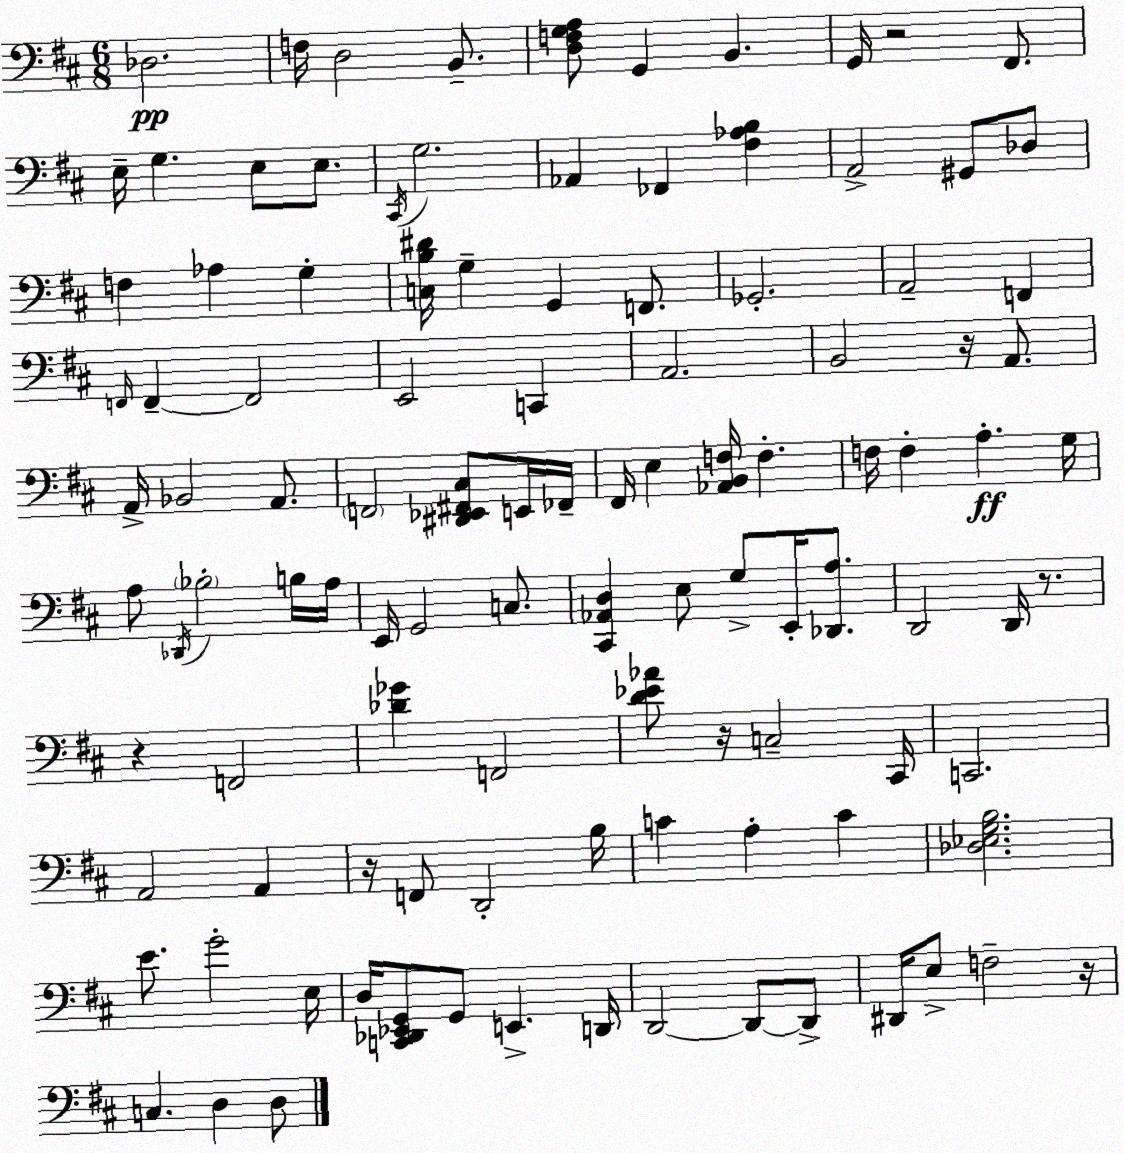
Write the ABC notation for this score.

X:1
T:
M:6/8
L:1/8
K:D clef=bass
!pp!_D,6 | =F,/2 D,4 !tenuto!B,,3/2 | [D,=F,G,A,] G,,2 B,,3 | G,,/2 z4 F,,3/2 |
!tenuto!E,/2 G,3 E, E,3/2 | {/C,,/2} G,6 | _A,,2 _F,,2 [^F,_A,B,]2 | !accent!A,,4 ^G,, _D, |
=F,2 _A,2 .G,2 | [=C,B,^D]/2 !tenuto!G,2 G,,2 =F,,3/2 | ._G,,6 | !tenuto!A,,4 =F,,2 |
{=F,,/2} !tenuto!=F,,2- =F,,4 | E,,4 =C,,2 | A,,6 | B,,4 z/2 A,,3/2 |
!accent!A,,/2 _B,,4 A,,3/2 | =F,,4 [^D,,_E,,^F,,C,] =E,,/2 !tenuto!_F,,/2 | F,,/2 E,2 [_A,,B,,=F,]/2 .=F,3 | =F,/2 .=F,2 !ff!.A,3 G,/2 |
A, {/_D,,/2} ._B,4 =B,/2 A,/2 | E,,/2 G,,4 =C,3/2 | [C,,_A,,D,]2 E, !accent!G, .E,,/2 [_D,,=A,]3/2 | D,,4 D,,/2 z3/2 |
z2 =F,,4 | [_D_G]2 =F,,4 | [D_E_A] z/2 !tenuto!=C,4 ^C,,/2 | =C,,6 |
A,,4 A,,2 | z/2 =F,, .D,,4 B,/2 | =C2 .A,2 =C2 | [_D,_E,G,B,]6 |
E3/2 .G4 E,/2 | D,/2 [=C,,_D,,_E,,G,,] G,, !accent!=E,,3 =D,,/2 | D,,4- D,,- !accent!D,, | ^D,,/2 !accent!E, !tenuto!=F,4 z/2 |
=C,3 D,2 D, |]